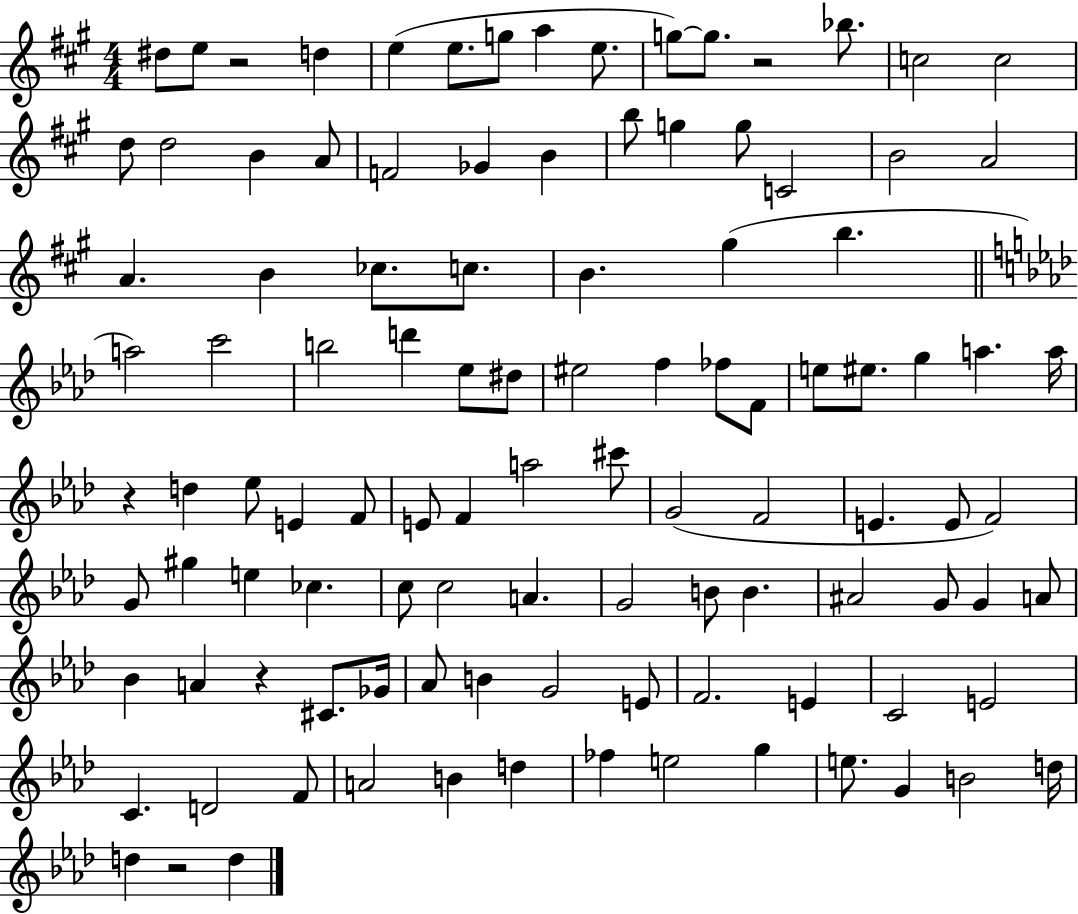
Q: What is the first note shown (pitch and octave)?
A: D#5